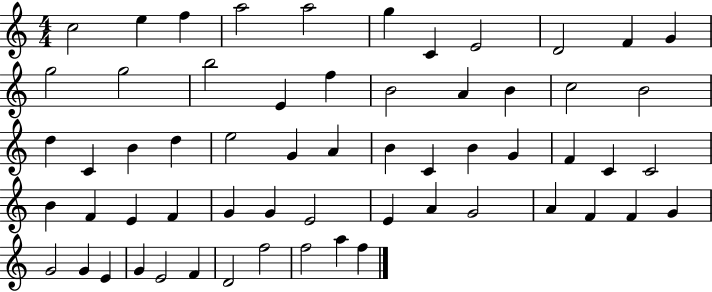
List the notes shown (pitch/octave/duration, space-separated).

C5/h E5/q F5/q A5/h A5/h G5/q C4/q E4/h D4/h F4/q G4/q G5/h G5/h B5/h E4/q F5/q B4/h A4/q B4/q C5/h B4/h D5/q C4/q B4/q D5/q E5/h G4/q A4/q B4/q C4/q B4/q G4/q F4/q C4/q C4/h B4/q F4/q E4/q F4/q G4/q G4/q E4/h E4/q A4/q G4/h A4/q F4/q F4/q G4/q G4/h G4/q E4/q G4/q E4/h F4/q D4/h F5/h F5/h A5/q F5/q